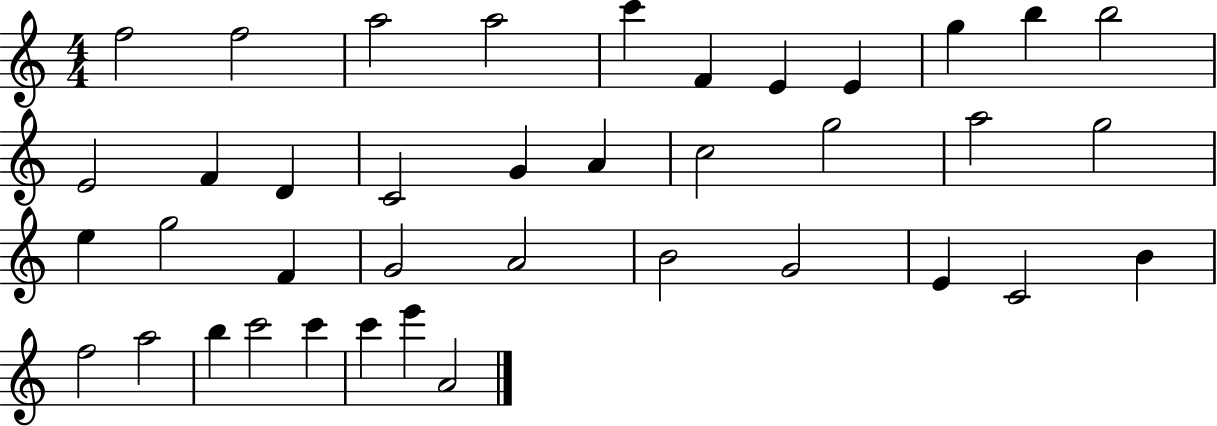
{
  \clef treble
  \numericTimeSignature
  \time 4/4
  \key c \major
  f''2 f''2 | a''2 a''2 | c'''4 f'4 e'4 e'4 | g''4 b''4 b''2 | \break e'2 f'4 d'4 | c'2 g'4 a'4 | c''2 g''2 | a''2 g''2 | \break e''4 g''2 f'4 | g'2 a'2 | b'2 g'2 | e'4 c'2 b'4 | \break f''2 a''2 | b''4 c'''2 c'''4 | c'''4 e'''4 a'2 | \bar "|."
}